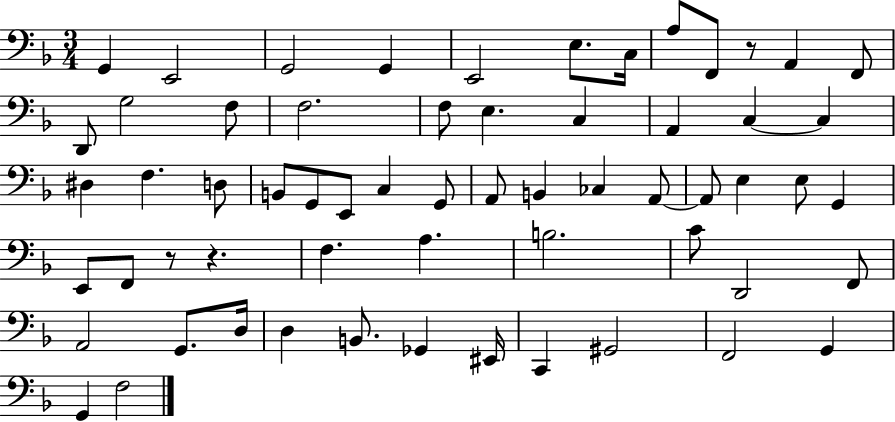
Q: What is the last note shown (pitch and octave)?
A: F3